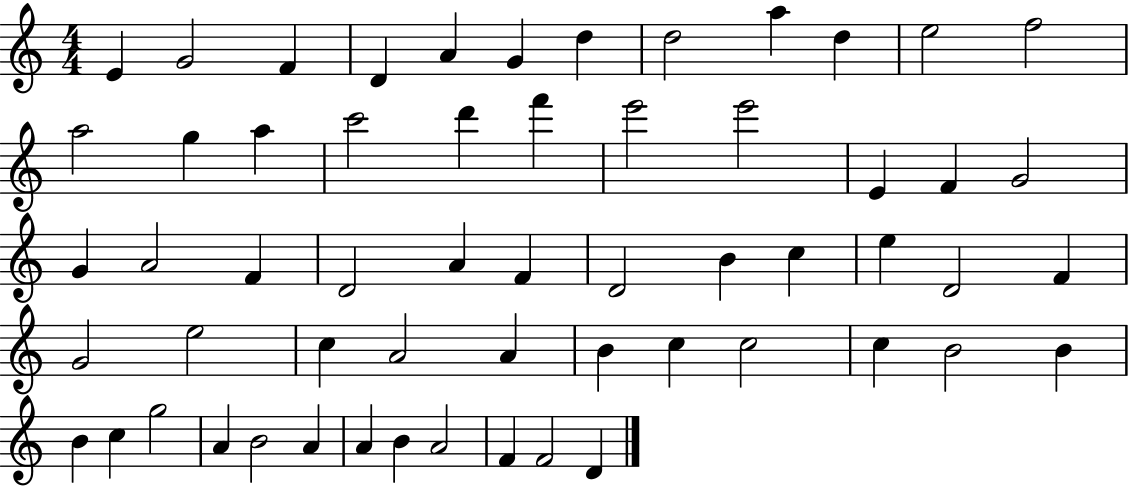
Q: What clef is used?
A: treble